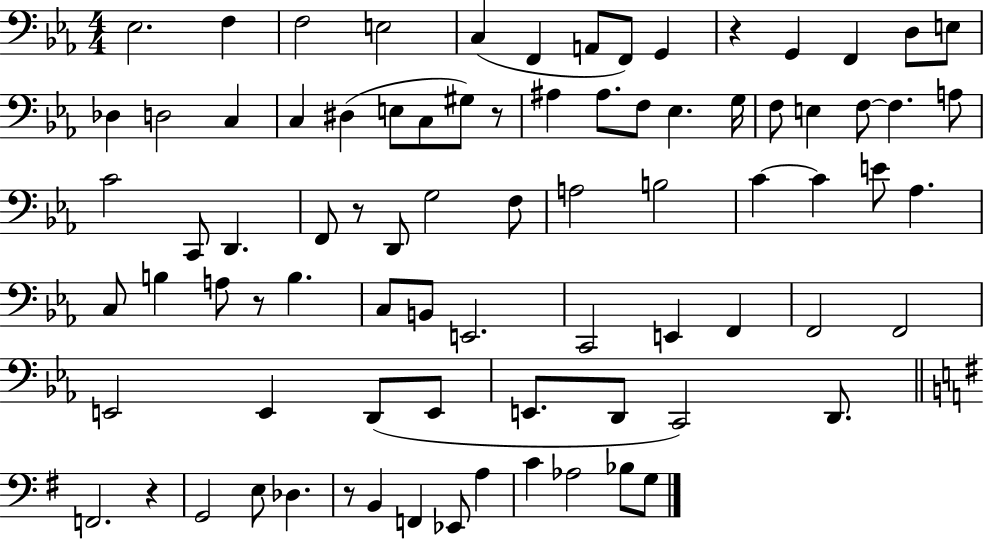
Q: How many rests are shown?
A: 6